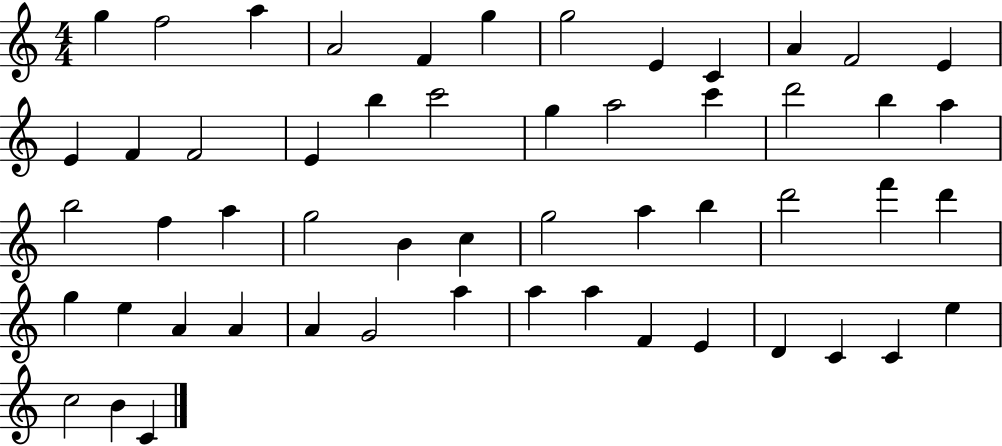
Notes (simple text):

G5/q F5/h A5/q A4/h F4/q G5/q G5/h E4/q C4/q A4/q F4/h E4/q E4/q F4/q F4/h E4/q B5/q C6/h G5/q A5/h C6/q D6/h B5/q A5/q B5/h F5/q A5/q G5/h B4/q C5/q G5/h A5/q B5/q D6/h F6/q D6/q G5/q E5/q A4/q A4/q A4/q G4/h A5/q A5/q A5/q F4/q E4/q D4/q C4/q C4/q E5/q C5/h B4/q C4/q